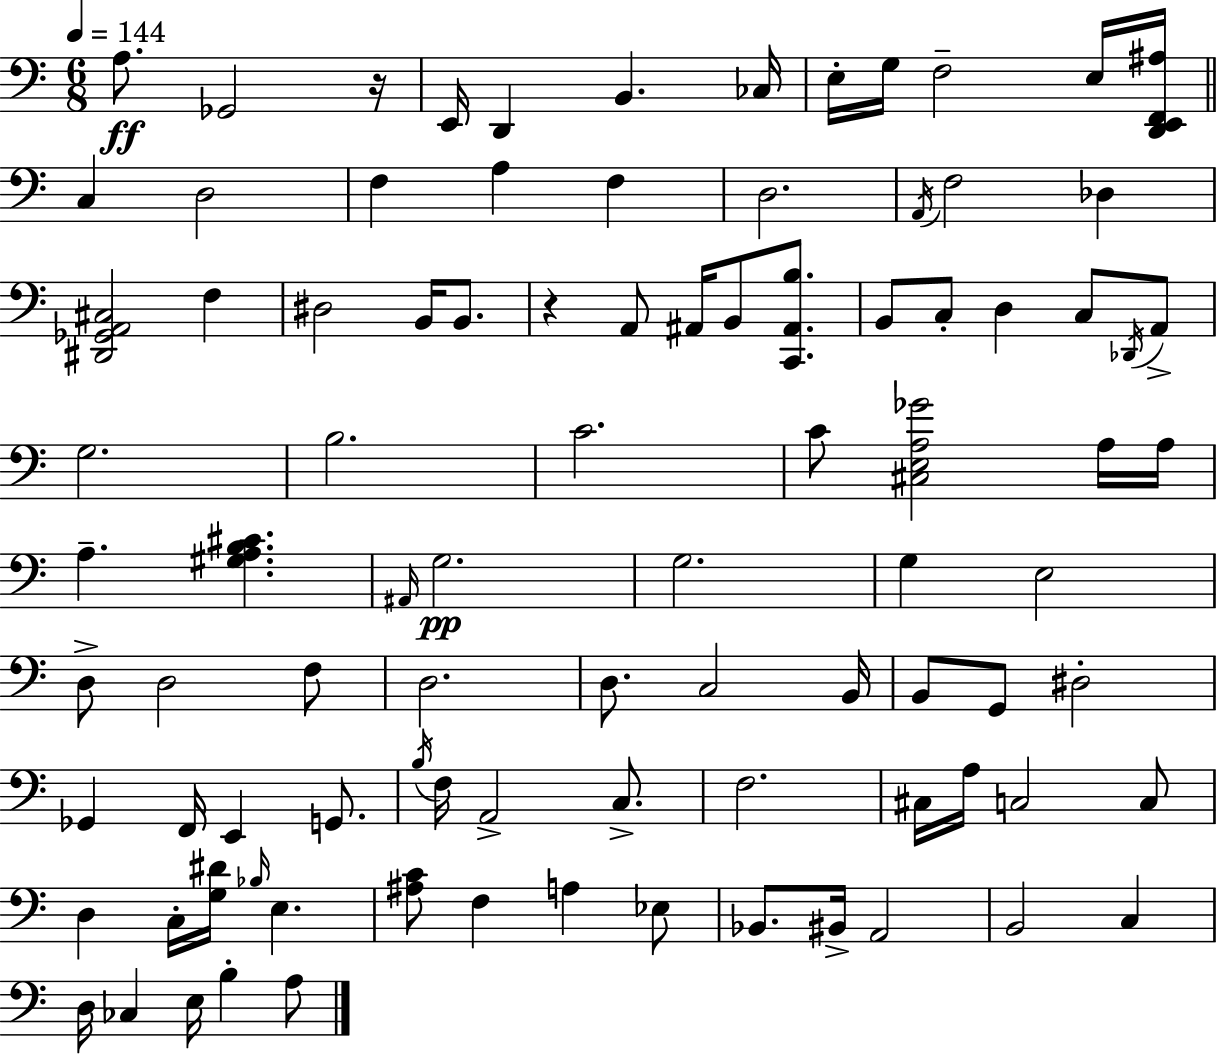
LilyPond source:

{
  \clef bass
  \numericTimeSignature
  \time 6/8
  \key a \minor
  \tempo 4 = 144
  a8.\ff ges,2 r16 | e,16 d,4 b,4. ces16 | e16-. g16 f2-- e16 <d, e, f, ais>16 | \bar "||" \break \key a \minor c4 d2 | f4 a4 f4 | d2. | \acciaccatura { a,16 } f2 des4 | \break <dis, ges, a, cis>2 f4 | dis2 b,16 b,8. | r4 a,8 ais,16 b,8 <c, ais, b>8. | b,8 c8-. d4 c8 \acciaccatura { des,16 } a,8-> | \break g2. | b2. | c'2. | c'8 <cis e a ges'>2 a16 a16 | \break a4.-- <gis a b cis'>4. | \grace { ais,16 }\pp g2. | g2. | g4 e2 | \break d8-> d2 f8 | d2. | d8. c2 b,16 | b,8 g,8 dis2-. | \break ges,4 f,16 e,4 g,8. | \acciaccatura { b16 } f16 a,2-> c8.-> | f2. | cis16 a16 c2 c8 | \break d4 c16-. <g dis'>16 \grace { bes16 } e4. | <ais c'>8 f4 a4 ees8 | bes,8. bis,16-> a,2 | b,2 c4 | \break d16 ces4 e16 b4-. a8 | \bar "|."
}